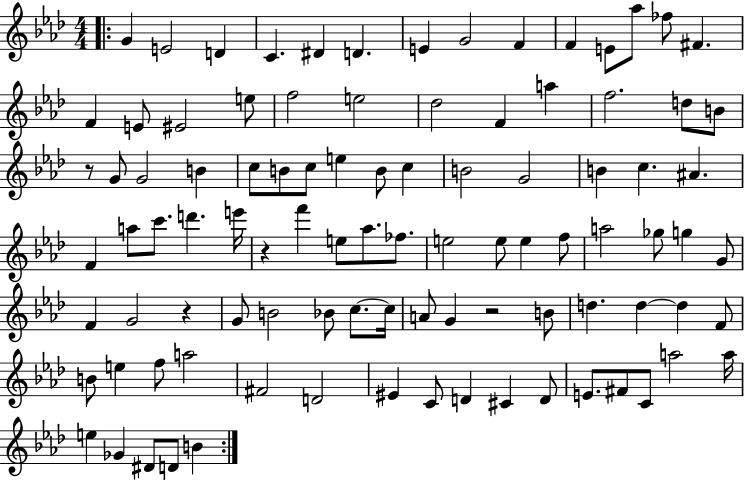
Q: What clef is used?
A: treble